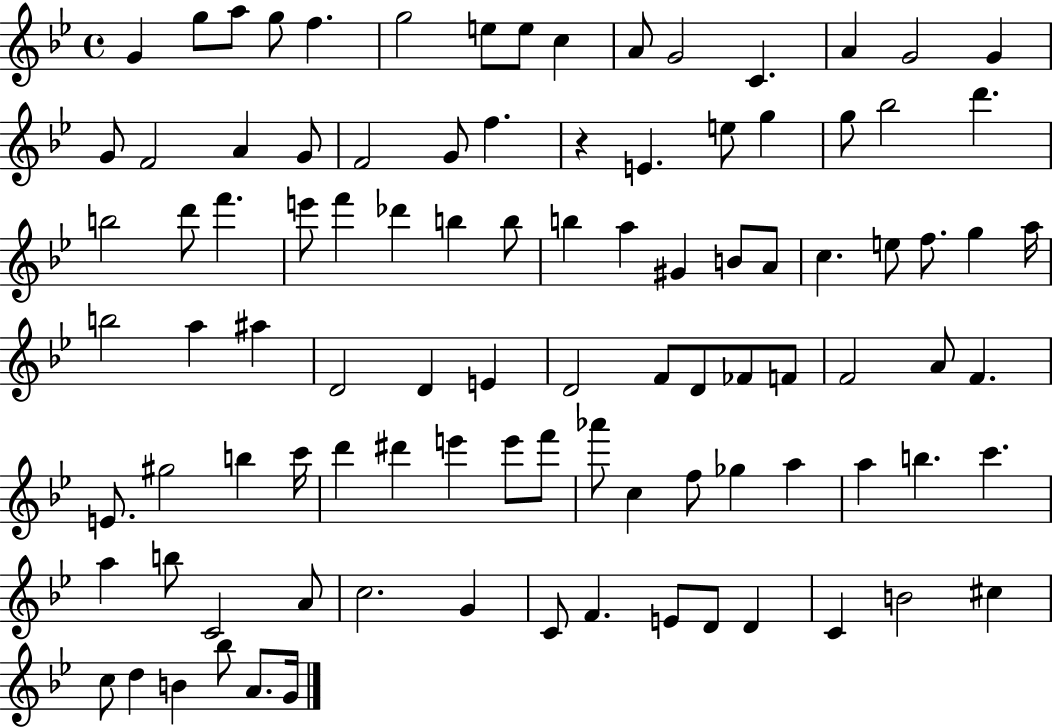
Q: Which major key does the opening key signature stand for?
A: Bb major